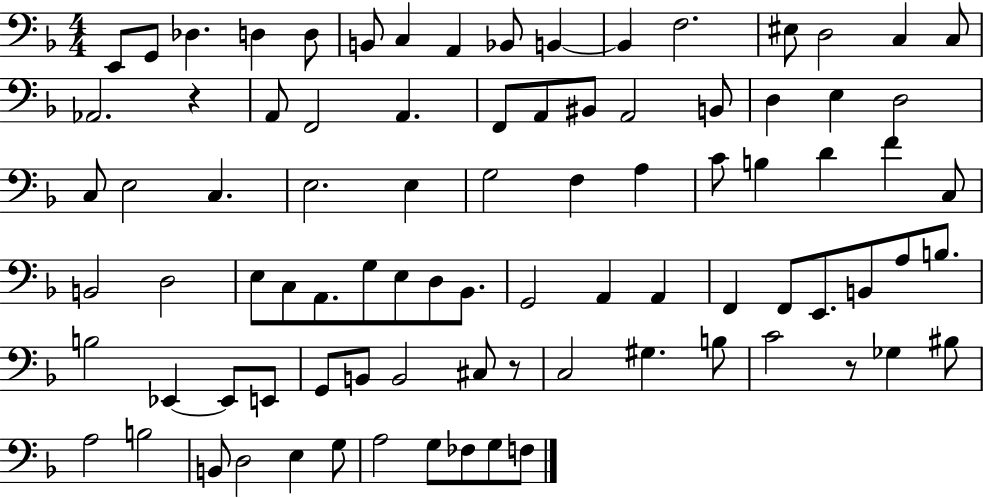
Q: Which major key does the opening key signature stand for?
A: F major